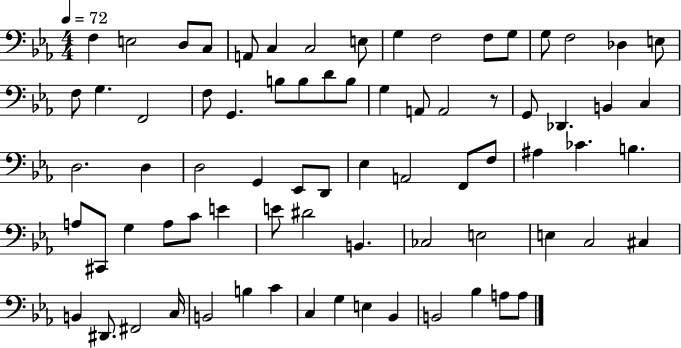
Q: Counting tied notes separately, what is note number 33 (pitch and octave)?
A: D3